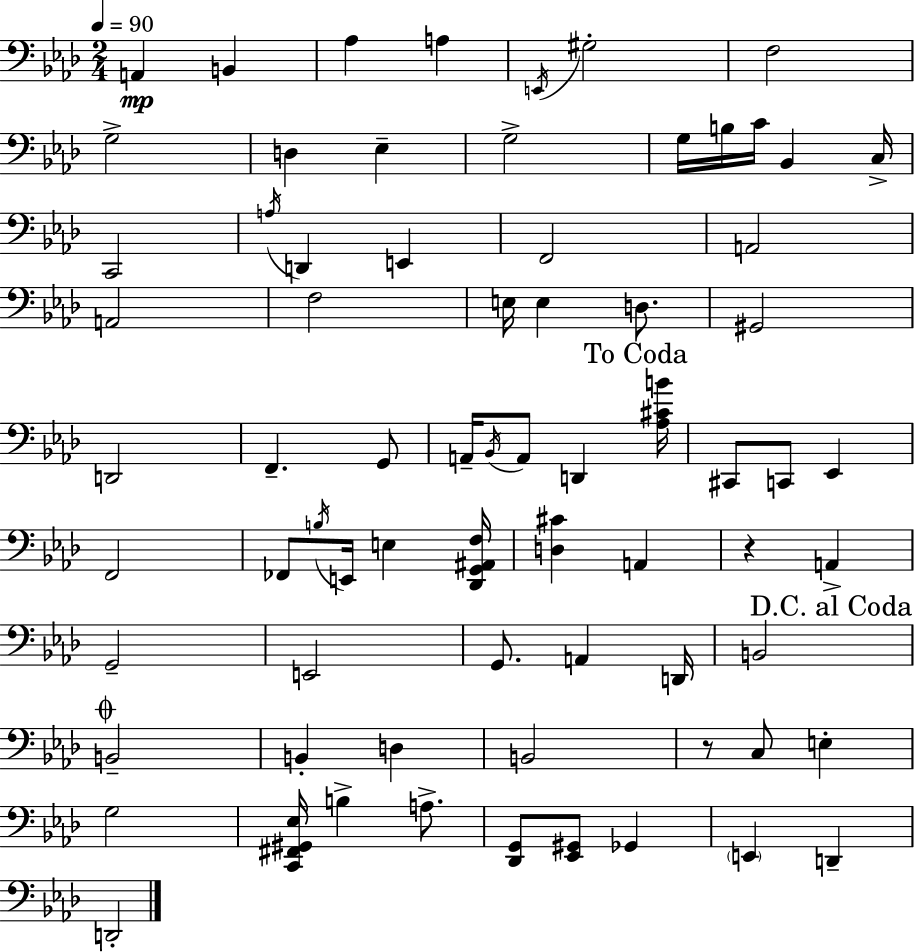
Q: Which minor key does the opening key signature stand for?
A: F minor